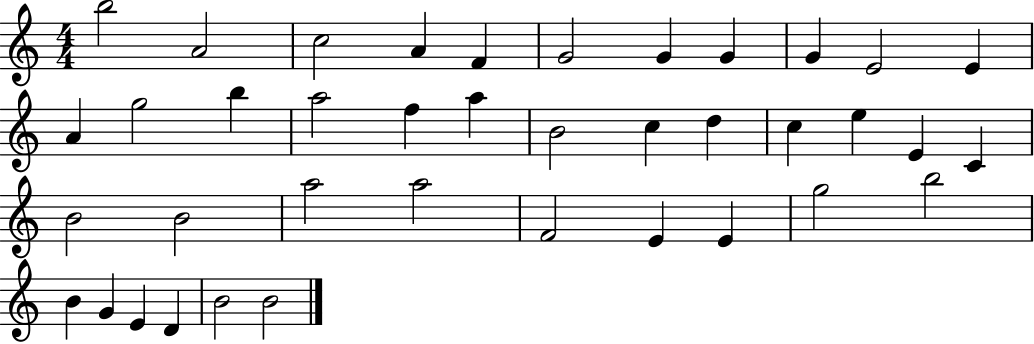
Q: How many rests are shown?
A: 0